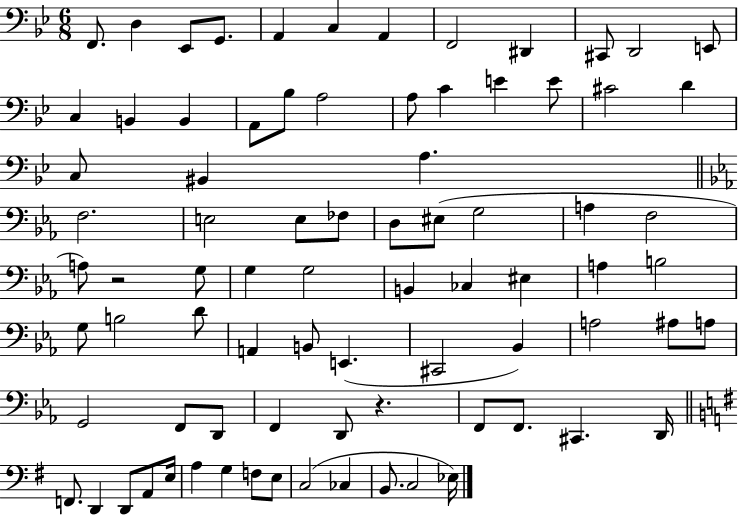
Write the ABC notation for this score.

X:1
T:
M:6/8
L:1/8
K:Bb clef=bass
F,,3/2 D,2 E,, G,,3/2 | A,,2 C,2 A,,2 | F,,4 ^D,,2 | ^C,, D,,4 =E,, |
C,2 =B,,2 =B,,2 | A,, B, A,4 | A, C2 =E2 =E | ^C4 D2 |
C, ^B,,2 A,3 ||
K:Cm clef=bass
F,6 | =E,4 =E, _F, | D, (^E, G,4 | =A,2 F,4 |
=A,) z4 G, | G,2 G,4 | =B,,2 _C,2 ^E,2 | =A,2 =B,4 |
G, =B,4 D | =A,,2 =B,, (=E,,3 | ^C,,4 B,,2) | =A,4 ^A, =A, |
G,,4 F,, D,, | F,,2 D,, z3 | F,, F,,3/2 ^C,,3 D,,/2 ||
K:G clef=bass
=F,,3/2 D,,2 D,, A,, E,/2 | A,2 G,2 =F, E, | (C,4 _C,2 | B,,3/2 C,4 _E,/2) |]